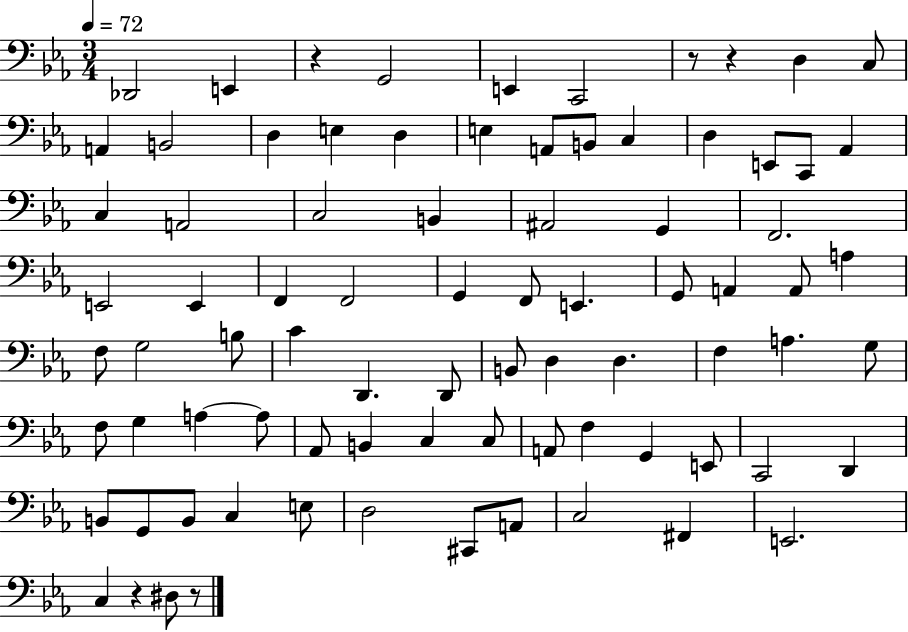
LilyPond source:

{
  \clef bass
  \numericTimeSignature
  \time 3/4
  \key ees \major
  \tempo 4 = 72
  des,2 e,4 | r4 g,2 | e,4 c,2 | r8 r4 d4 c8 | \break a,4 b,2 | d4 e4 d4 | e4 a,8 b,8 c4 | d4 e,8 c,8 aes,4 | \break c4 a,2 | c2 b,4 | ais,2 g,4 | f,2. | \break e,2 e,4 | f,4 f,2 | g,4 f,8 e,4. | g,8 a,4 a,8 a4 | \break f8 g2 b8 | c'4 d,4. d,8 | b,8 d4 d4. | f4 a4. g8 | \break f8 g4 a4~ a8 | aes,8 b,4 c4 c8 | a,8 f4 g,4 e,8 | c,2 d,4 | \break b,8 g,8 b,8 c4 e8 | d2 cis,8 a,8 | c2 fis,4 | e,2. | \break c4 r4 dis8 r8 | \bar "|."
}